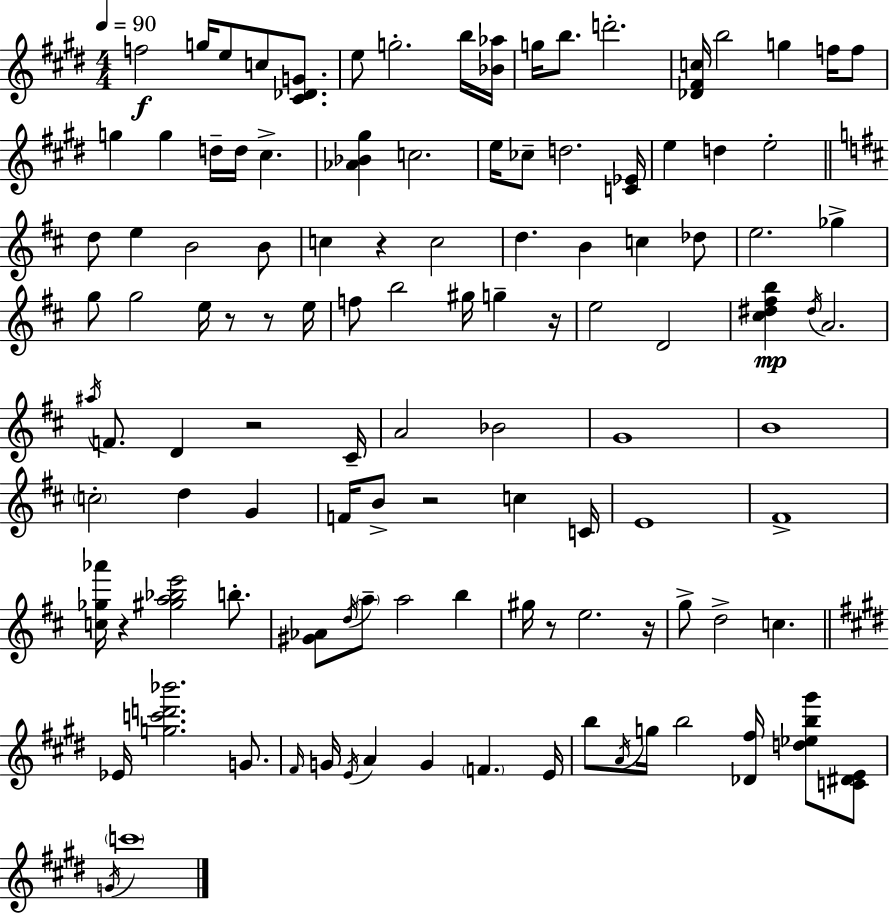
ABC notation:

X:1
T:
M:4/4
L:1/8
Q:1/4=90
K:E
!f!=f4 =g/2 e =c [^C_D=G]3/2 | e .=g6 b/2 [_B_a]/2 | =g/2 b3/2 .=d'6 | [_DF=c]/2 b4 =g2 =f/2 =f |
=g2 =g2 !tenuto!=d/2 =d/2 !accent!c3 | [_A_Bg]2 =c6 | e/2 !tenuto!_c =d6 [=C_E]/2 | e2 =d2 .e4 ||
K:D
d e2 B4 B | =c2 z2 =c4 | d3 B2 =c2 _d | e6 !accent!_g2 |
g g4 e/2 z z e/2 | =f b4 ^g/2 !tenuto!=g2 z/2 | e4 D4 | !mp![c^dfb]2 {/^d/2} A6 |
{/^a/2} =F3/2 D2 z4 !tenuto!C/2 | A4 _B4 | G8 | B8 |
.=c4 d2 G2 | =F/2 !accent!B z4 =c2 =C/2 | E8 | !accent!F8 |
[=c_g_a']/2 z2 [^g=a_be']4 .=b3/2 | [^G_A] {/d/2} !tenuto!=a =a4 b2 | ^g/2 z e6 z/2 | !accent!g !accent!d4 =c3 ||
K:E
_E/2 [=g=c'=d'_b']6 =G3/2 | {F/2} =G/2 {/E/2} A2 =G2 =F3 E/2 | b {/A/2} =g/2 b4 [_Df]/2 [=d_eb^g'] [=C^D=E] | {/=G/2} =c'8 |]